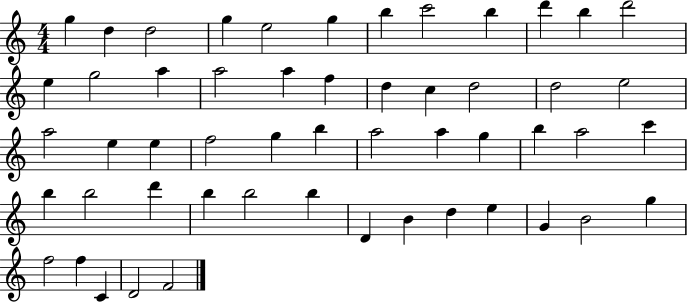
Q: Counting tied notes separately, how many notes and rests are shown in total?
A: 53